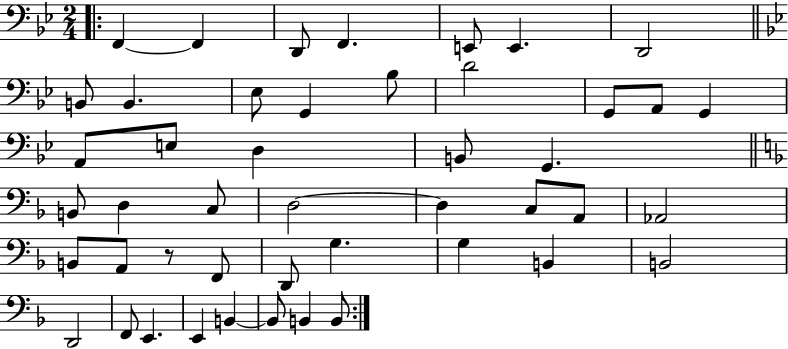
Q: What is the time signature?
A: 2/4